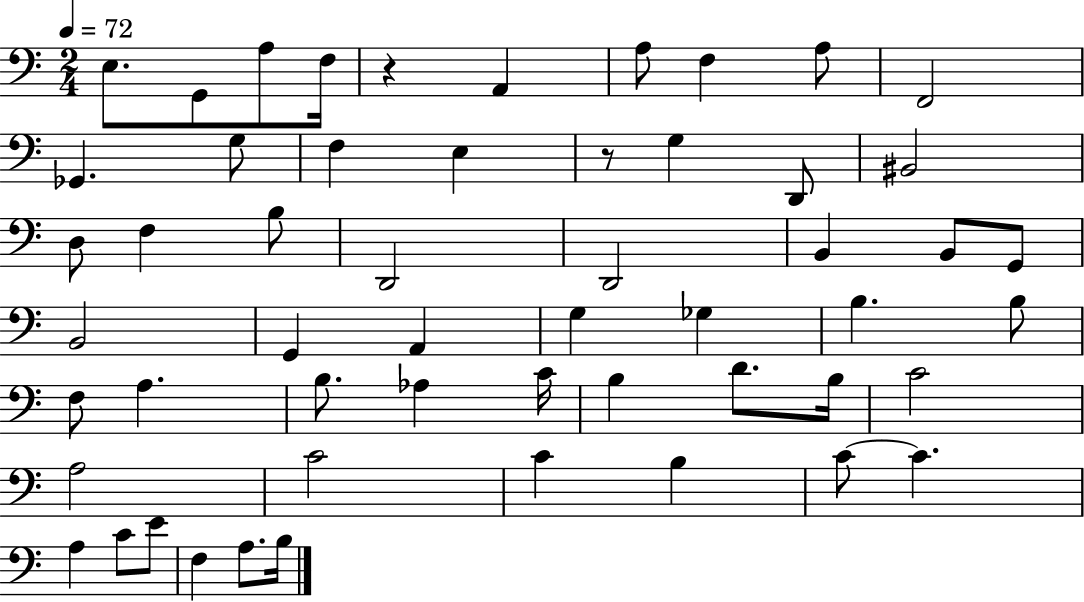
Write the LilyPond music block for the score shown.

{
  \clef bass
  \numericTimeSignature
  \time 2/4
  \key c \major
  \tempo 4 = 72
  e8. g,8 a8 f16 | r4 a,4 | a8 f4 a8 | f,2 | \break ges,4. g8 | f4 e4 | r8 g4 d,8 | bis,2 | \break d8 f4 b8 | d,2 | d,2 | b,4 b,8 g,8 | \break b,2 | g,4 a,4 | g4 ges4 | b4. b8 | \break f8 a4. | b8. aes4 c'16 | b4 d'8. b16 | c'2 | \break a2 | c'2 | c'4 b4 | c'8~ c'4. | \break a4 c'8 e'8 | f4 a8. b16 | \bar "|."
}